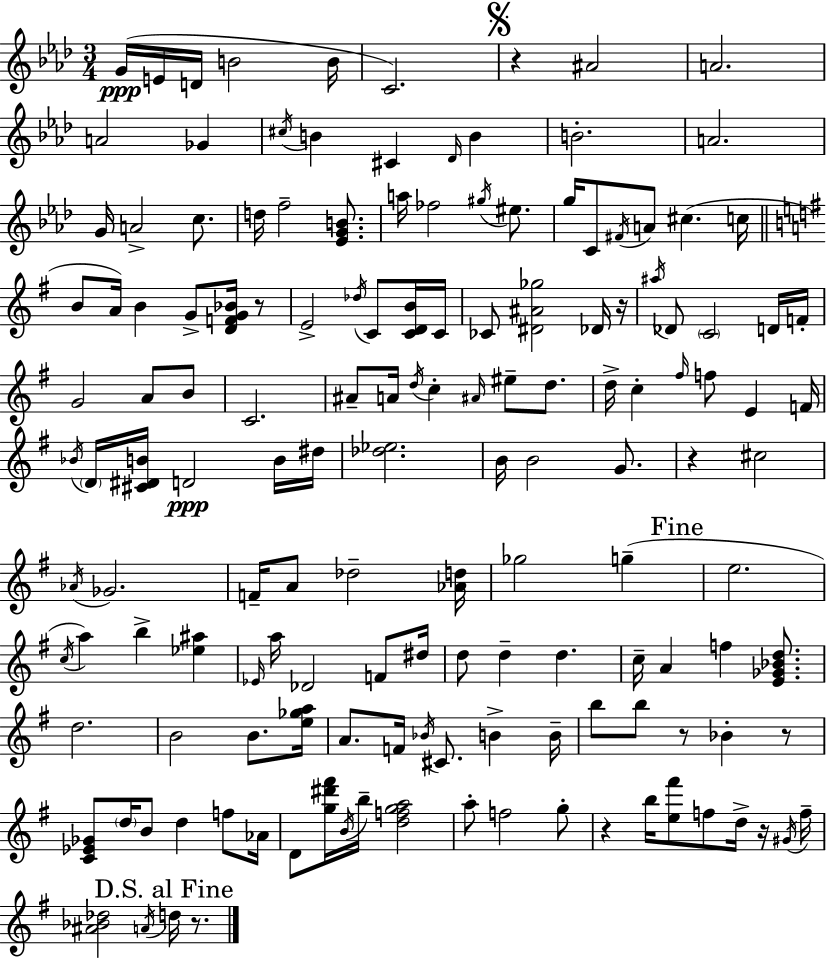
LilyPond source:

{
  \clef treble
  \numericTimeSignature
  \time 3/4
  \key aes \major
  g'16(\ppp e'16 d'16 b'2 b'16 | c'2.) | \mark \markup { \musicglyph "scripts.segno" } r4 ais'2 | a'2. | \break a'2 ges'4 | \acciaccatura { cis''16 } b'4 cis'4 \grace { des'16 } b'4 | b'2.-. | a'2. | \break g'16 a'2-> c''8. | d''16 f''2-- <ees' g' b'>8. | a''16 fes''2 \acciaccatura { gis''16 } eis''8. | g''16 c'8 \acciaccatura { fis'16 } a'8 cis''4.( c''16 | \break \bar "||" \break \key g \major b'8 a'16) b'4 g'8-> <d' f' g' bes'>16 r8 | e'2-> \acciaccatura { des''16 } c'8 <c' d' b'>16 c'16 | ces'8 <dis' ais' ges''>2 des'16 r16 | \acciaccatura { ais''16 } des'8 \parenthesize c'2 d'16 f'16-. | \break g'2 a'8 b'8 | c'2. | ais'8-- a'16 \acciaccatura { d''16 } c''4-. \grace { ais'16 } eis''8-- d''8. | d''16-> c''4-. \grace { fis''16 } f''8 e'4 f'16 | \break \acciaccatura { bes'16 } \parenthesize d'16 <cis' dis' b'>16 d'2\ppp b'16 dis''16 | <des'' ees''>2. | b'16 b'2 g'8. | r4 cis''2 | \break \acciaccatura { aes'16 } ges'2. | f'16-- a'8 des''2-- <aes' d''>16 | ges''2 g''4--( | \once \override Score.RehearsalMark.break-visibility = #begin-of-line-invisible \once \override Score.RehearsalMark.self-alignment-X = #RIGHT \mark "Fine" e''2. | \break \acciaccatura { c''16 } a''4) b''4-> <ees'' ais''>4 | \grace { ees'16 } a''16 des'2 f'8 dis''16 | d''8 d''4-- d''4. | c''16-- a'4 f''4 <e' ges' bes' d''>8. | \break d''2. | b'2 b'8. <e'' ges'' a''>16 | a'8. f'16 \acciaccatura { bes'16 } cis'8. b'4-> b'16-- | b''8 b''8 r8 bes'4-. r8 | \break <c' ees' ges'>8 \parenthesize d''16 b'8 d''4 f''8 aes'16 | d'8 <g'' dis''' fis'''>16 \acciaccatura { b'16 } b''16-- <d'' f'' g'' a''>2 | a''8-. f''2 g''8-. | r4 b''16 <e'' fis'''>8 f''8 d''16-> r16 \acciaccatura { gis'16 } f''16-- | \break <ais' bes' des''>2 \acciaccatura { a'16 } d''16 r8. | \once \override Score.RehearsalMark.break-visibility = #begin-of-line-invisible \once \override Score.RehearsalMark.self-alignment-X = #RIGHT \mark "D.S. al Fine" \bar "|."
}